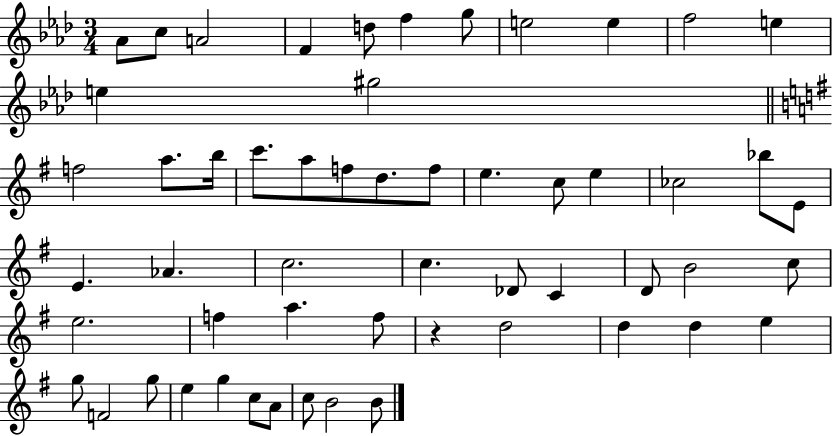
X:1
T:
M:3/4
L:1/8
K:Ab
A c =A4 | F2 =d f2 g | =e4 =e2 | f4 =e2 |
=e2 ^g4 ||
K:G
=f4 a3/2 b/2 | c'3/2 a =f d3/2 =f | e3 c e2 | _c4 _b E |
E3 _A3 | c6 | c3 _D C2 | D B4 c |
e6 | =f2 a3 =f | z2 d4 | d2 d2 e2 |
g =F4 g | e2 g2 c A | c B4 B |]